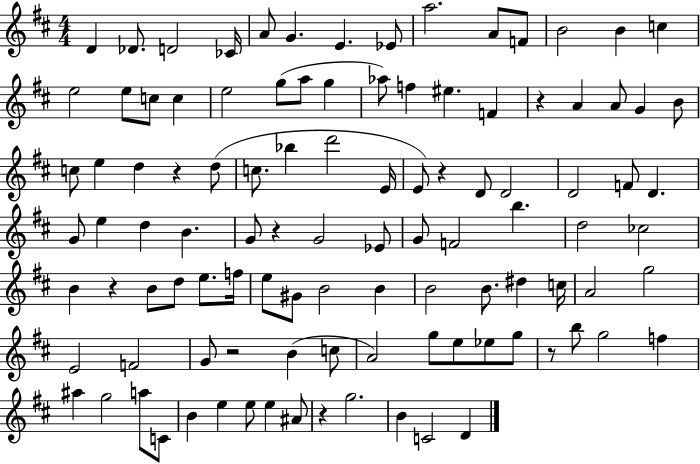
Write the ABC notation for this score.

X:1
T:
M:4/4
L:1/8
K:D
D2 _D3/2 =D4 _C/2 | A G3 E3 _E | a6 A =F | B4 B2 =c2 |
e4 e =c =c2 | e4 (g a g2 | _a) =f2 ^e3 =F2 | z2 A2 A G2 B |
=c e2 d2 z2 (d | =c3/2 _b2 d'4 E/2 | E) z2 D D4 | D4 =F D3 |
G e2 d2 B3 | G z2 G4 _E | G =F4 b3 | d4 _c4 |
B2 z2 B d e3/2 =f/2 | e ^G B4 B2 | B4 B3/2 ^d2 =c/2 | A4 g4 |
E4 =F4 | G z4 (B2 =c | A4) g e _e g | z b g4 =f2 |
^a2 g4 =a =C | B2 e2 e e2 ^A | z2 g6 | B2 =C4 D2 |]